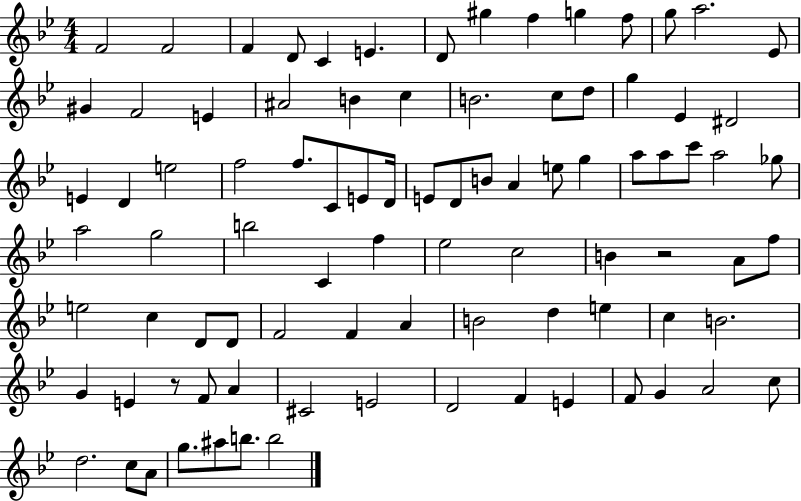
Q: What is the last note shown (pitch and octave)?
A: B5